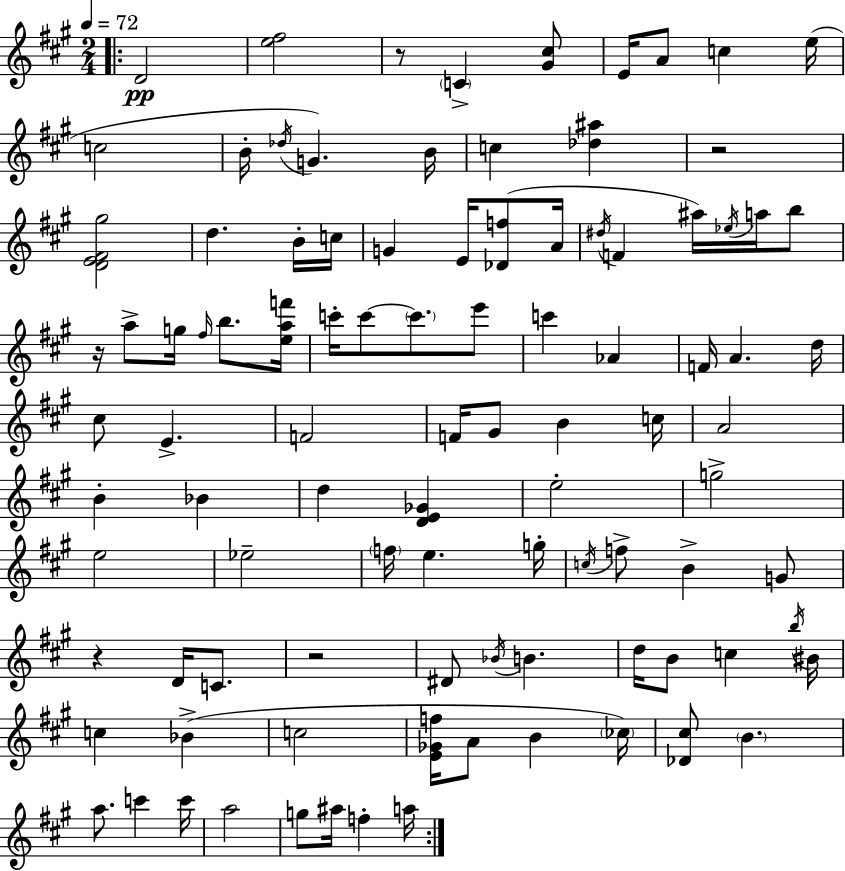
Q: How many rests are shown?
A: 5